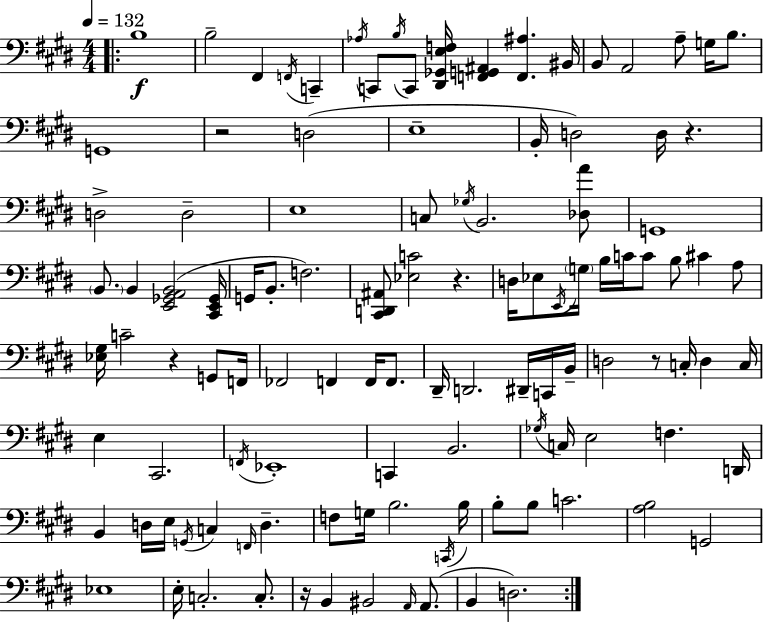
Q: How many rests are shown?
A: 6